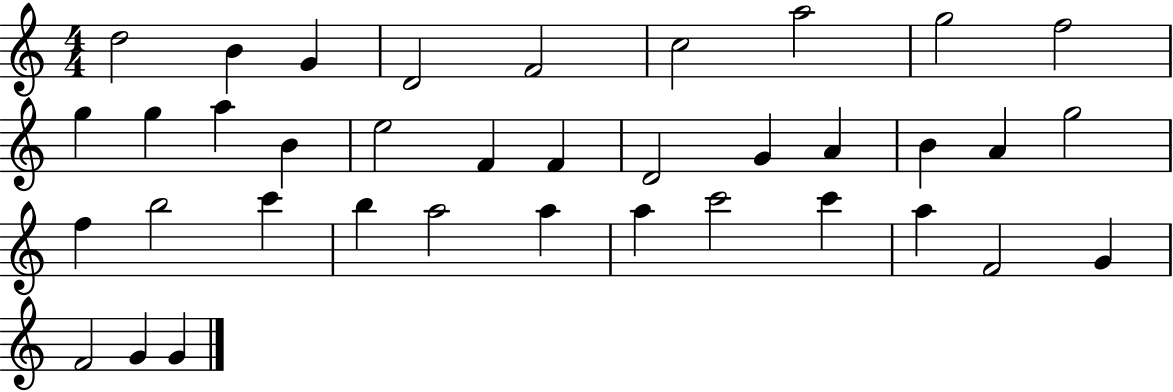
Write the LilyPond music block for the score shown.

{
  \clef treble
  \numericTimeSignature
  \time 4/4
  \key c \major
  d''2 b'4 g'4 | d'2 f'2 | c''2 a''2 | g''2 f''2 | \break g''4 g''4 a''4 b'4 | e''2 f'4 f'4 | d'2 g'4 a'4 | b'4 a'4 g''2 | \break f''4 b''2 c'''4 | b''4 a''2 a''4 | a''4 c'''2 c'''4 | a''4 f'2 g'4 | \break f'2 g'4 g'4 | \bar "|."
}